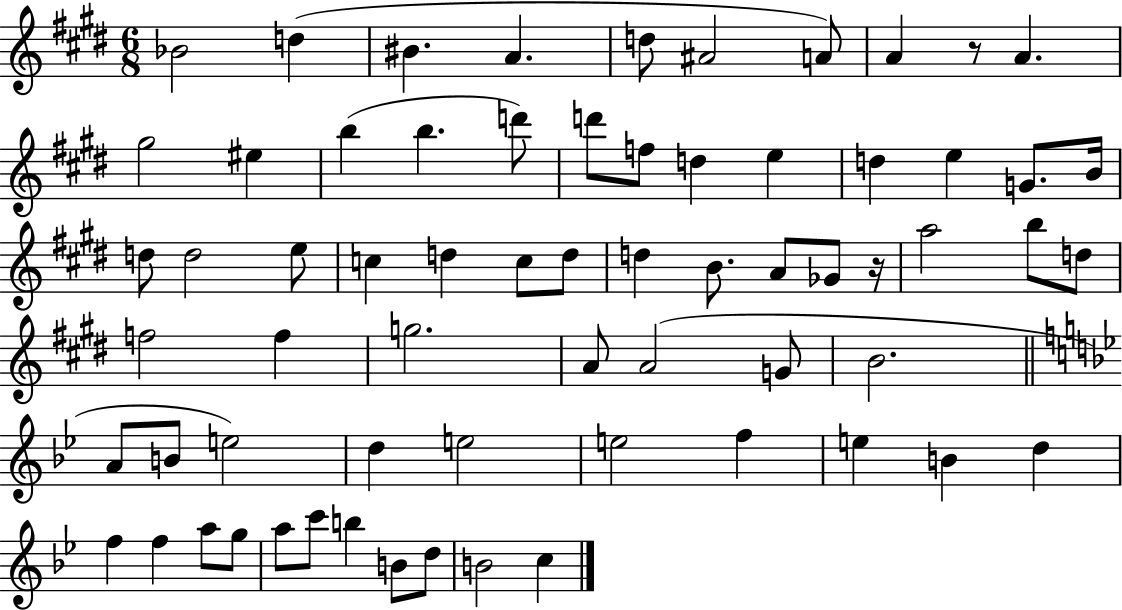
Bb4/h D5/q B#4/q. A4/q. D5/e A#4/h A4/e A4/q R/e A4/q. G#5/h E#5/q B5/q B5/q. D6/e D6/e F5/e D5/q E5/q D5/q E5/q G4/e. B4/s D5/e D5/h E5/e C5/q D5/q C5/e D5/e D5/q B4/e. A4/e Gb4/e R/s A5/h B5/e D5/e F5/h F5/q G5/h. A4/e A4/h G4/e B4/h. A4/e B4/e E5/h D5/q E5/h E5/h F5/q E5/q B4/q D5/q F5/q F5/q A5/e G5/e A5/e C6/e B5/q B4/e D5/e B4/h C5/q